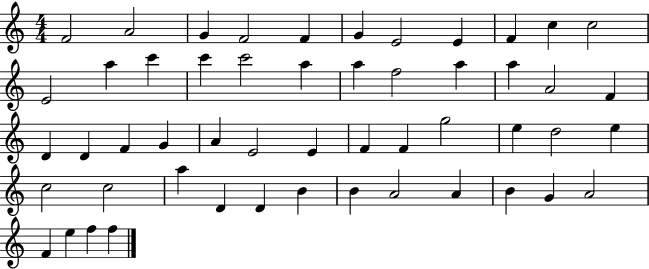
F4/h A4/h G4/q F4/h F4/q G4/q E4/h E4/q F4/q C5/q C5/h E4/h A5/q C6/q C6/q C6/h A5/q A5/q F5/h A5/q A5/q A4/h F4/q D4/q D4/q F4/q G4/q A4/q E4/h E4/q F4/q F4/q G5/h E5/q D5/h E5/q C5/h C5/h A5/q D4/q D4/q B4/q B4/q A4/h A4/q B4/q G4/q A4/h F4/q E5/q F5/q F5/q